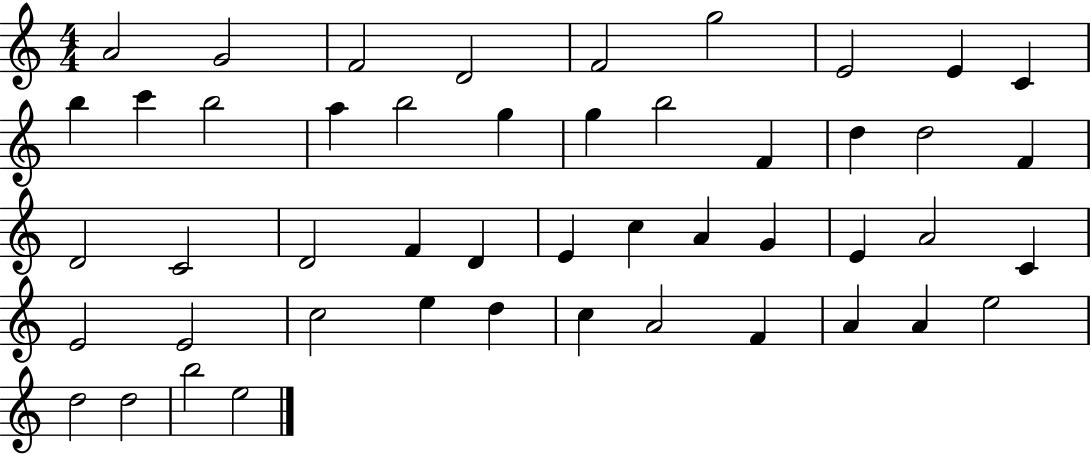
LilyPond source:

{
  \clef treble
  \numericTimeSignature
  \time 4/4
  \key c \major
  a'2 g'2 | f'2 d'2 | f'2 g''2 | e'2 e'4 c'4 | \break b''4 c'''4 b''2 | a''4 b''2 g''4 | g''4 b''2 f'4 | d''4 d''2 f'4 | \break d'2 c'2 | d'2 f'4 d'4 | e'4 c''4 a'4 g'4 | e'4 a'2 c'4 | \break e'2 e'2 | c''2 e''4 d''4 | c''4 a'2 f'4 | a'4 a'4 e''2 | \break d''2 d''2 | b''2 e''2 | \bar "|."
}